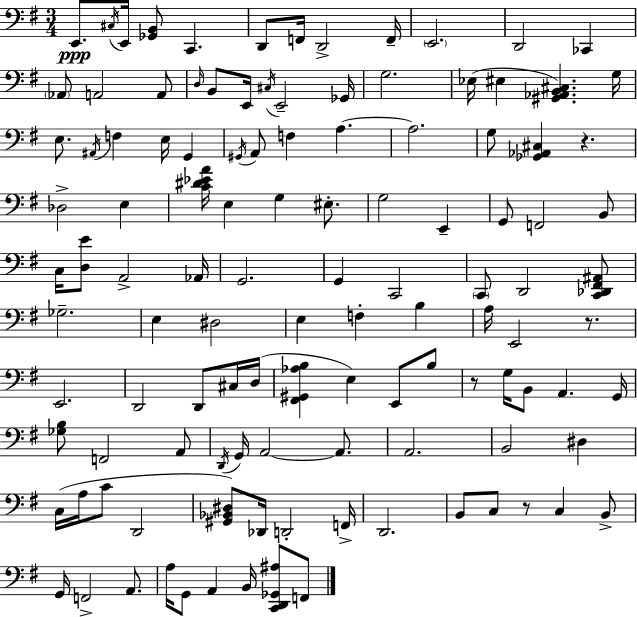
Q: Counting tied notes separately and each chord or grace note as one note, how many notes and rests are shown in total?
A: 116